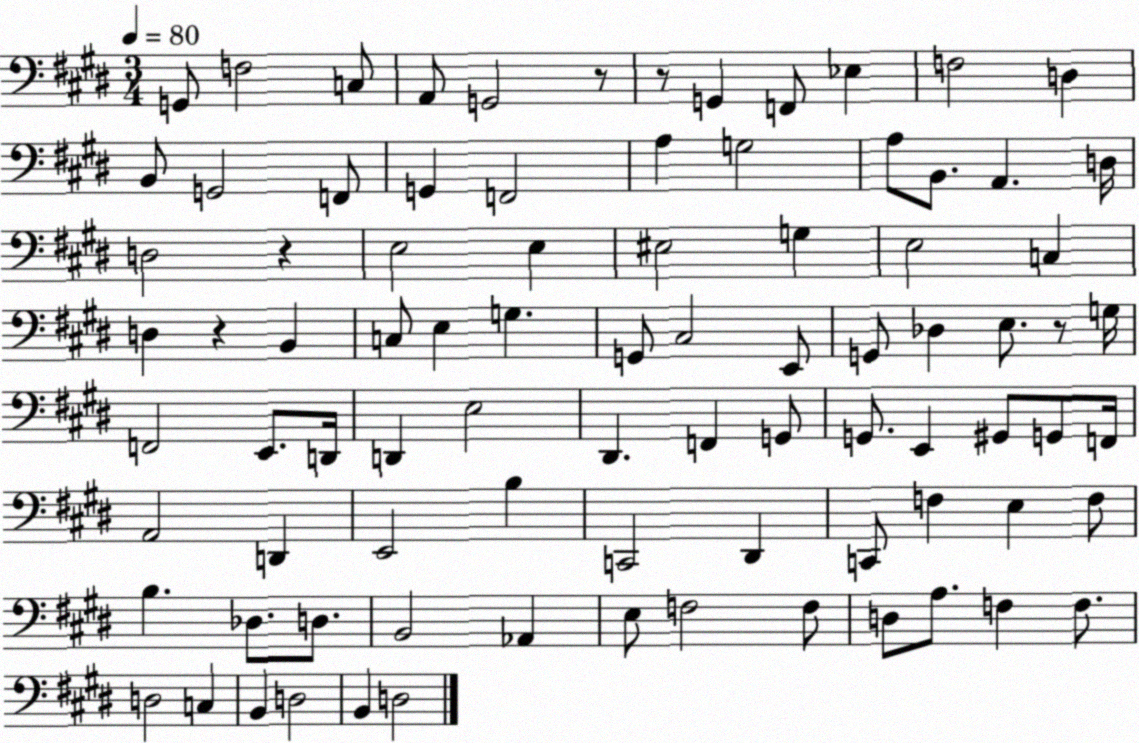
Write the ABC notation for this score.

X:1
T:
M:3/4
L:1/8
Q:1/4=80
K:E clef=bass
=G,, =F,4 =C, | A,, =G,,4 z | z =G,,2 =F,, _E,2 | =F,4 =D,2 |
B,, =G,,4 =F,, | =G,,2 =F,,4 | A,2 =G,4 | A, B,,3/2 A,,3 =D,/2 |
=D,4 z2 | E,4 E,2 | ^E,4 =G,2 | E,4 =C,2 |
=D,2 z2 B,,2 | =C, E,2 =G,3 | =G,, C,4 E,, | =G,, _D,2 E,3/2 z =G,/2 |
=F,,4 E,,3/2 =D,,/2 | =D,,2 E,4 | D,,3 =F,,2 =G,, | =G,,3/2 E,,2 ^G,, =G,, =F,,/2 |
A,,4 =D,,2 | E,,4 B,2 | =C,,4 D,,2 | =C,, =F,2 E,2 =F, |
B,3 _D,3/2 =D,3/2 | B,,4 _A,,2 | E, =F,4 =F, | =D, A,3/2 =F,2 =F,3/2 |
=D,4 =C,2 | B,,2 =D,4 | B,,2 =D,4 |]